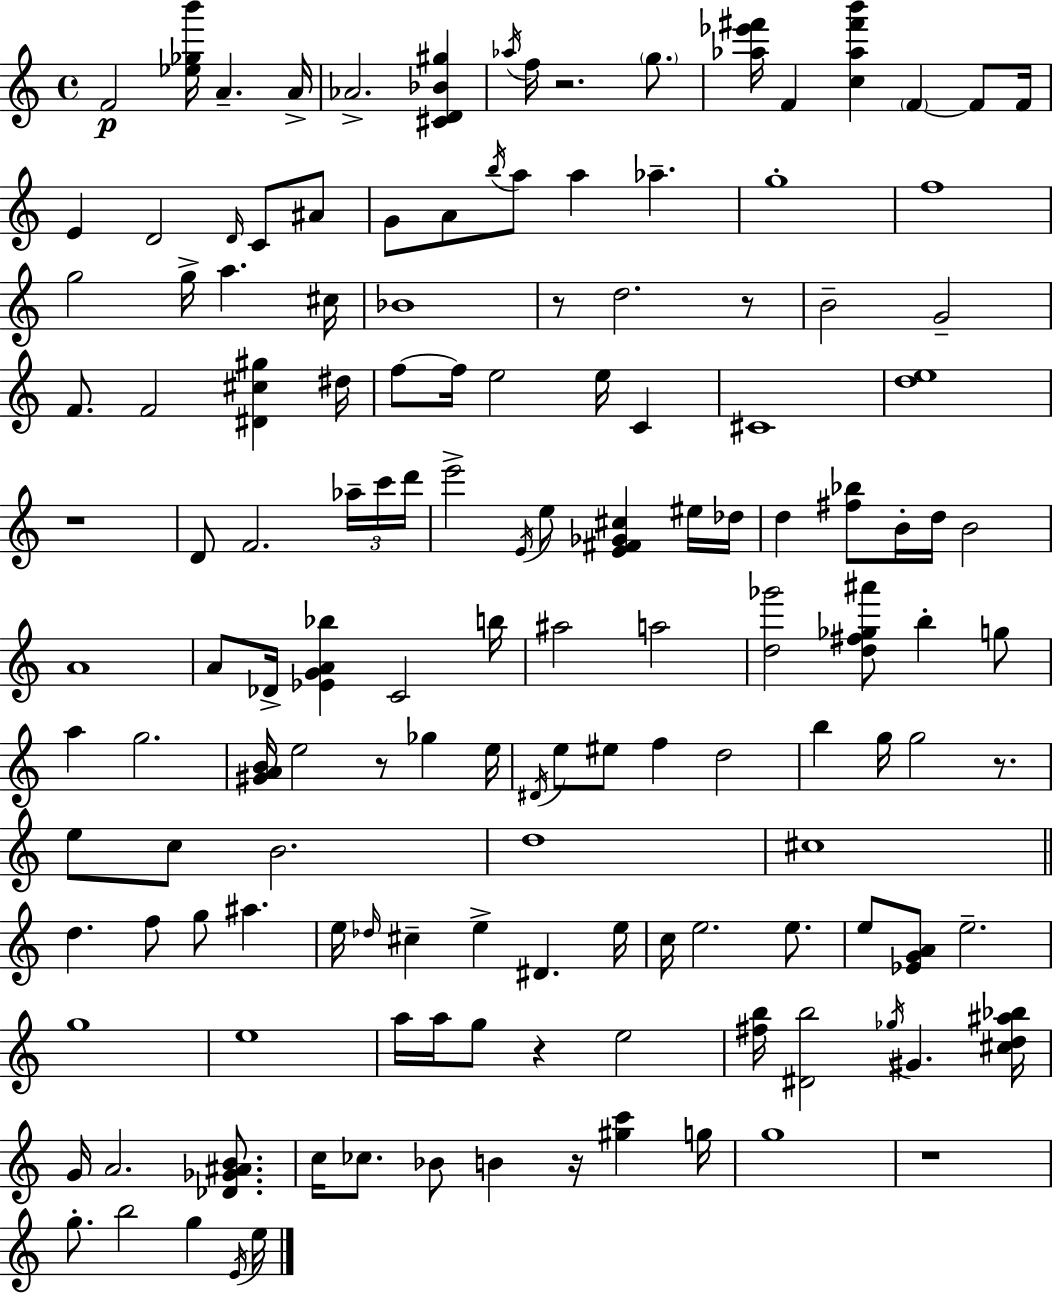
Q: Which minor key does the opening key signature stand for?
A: A minor